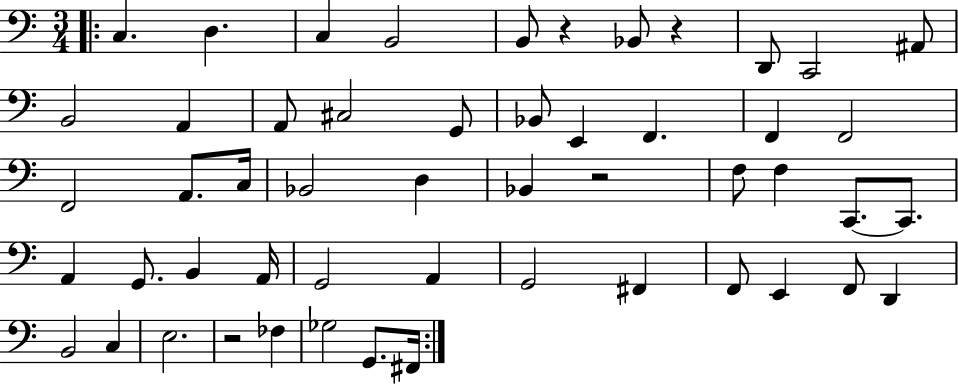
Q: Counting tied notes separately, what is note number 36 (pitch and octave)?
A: G2